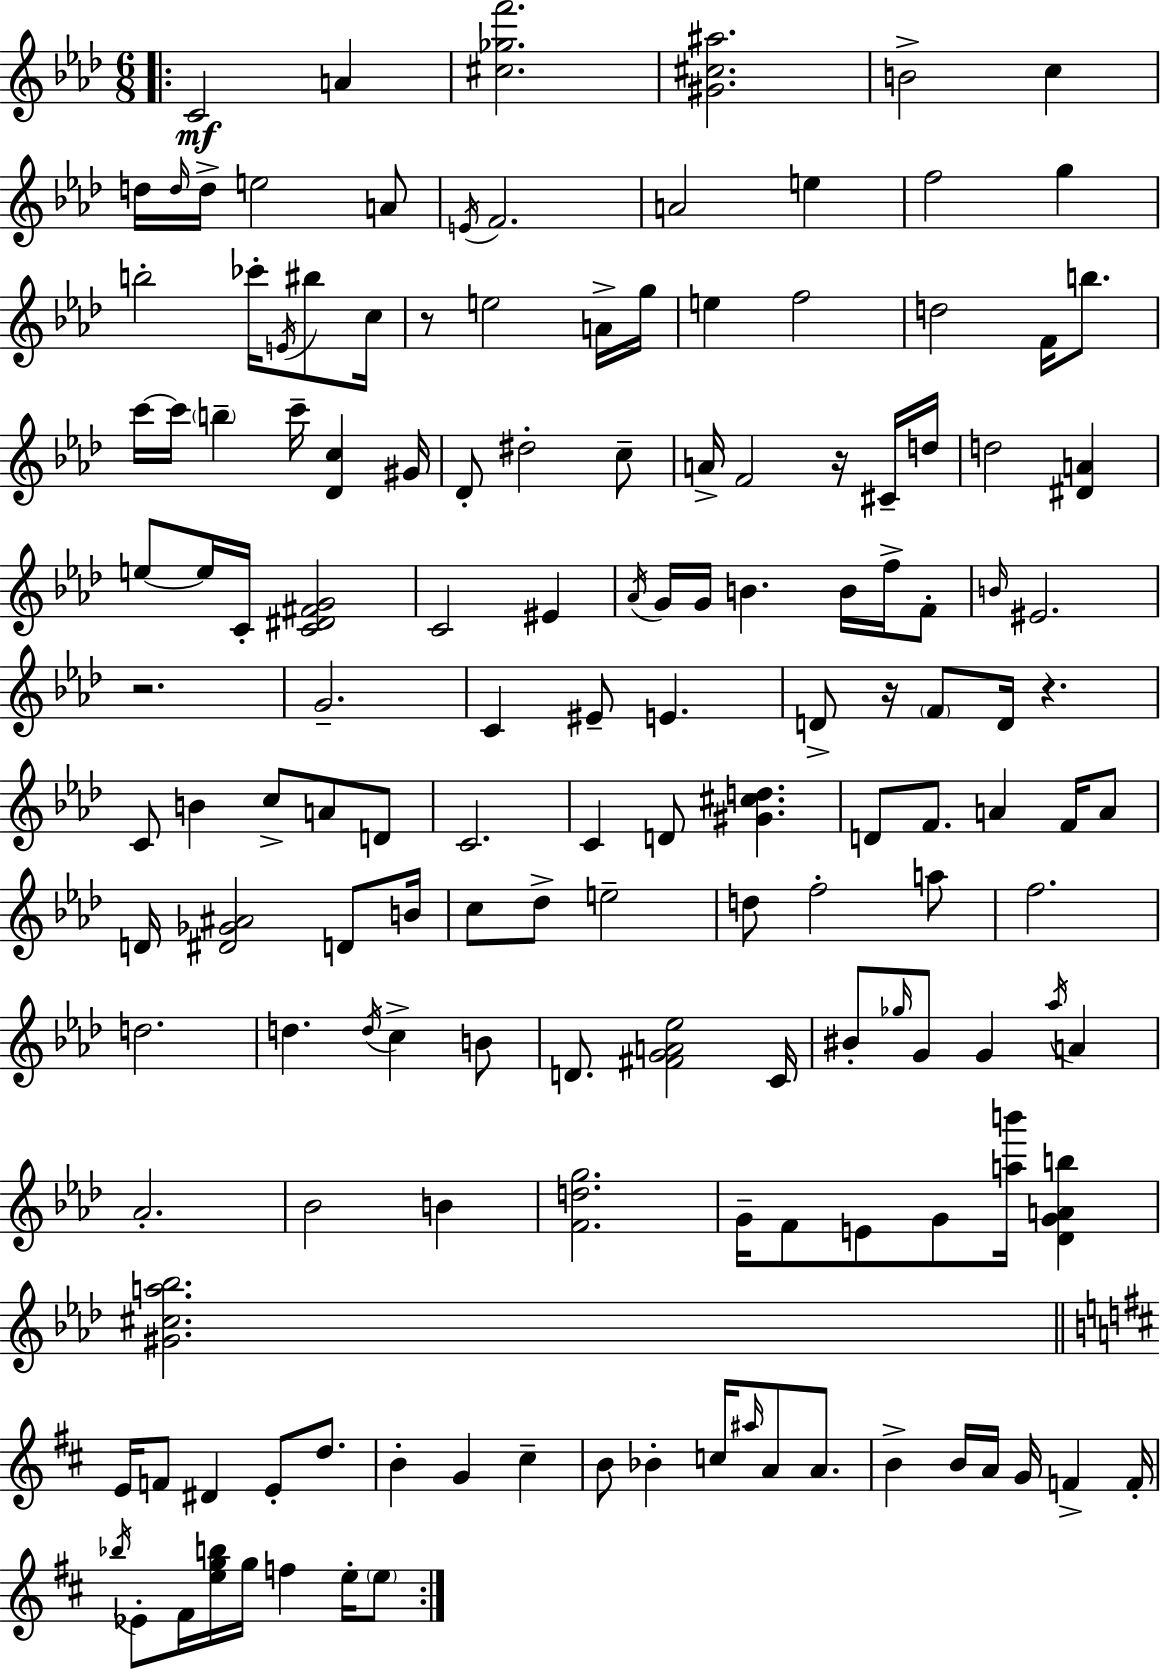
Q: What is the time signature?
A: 6/8